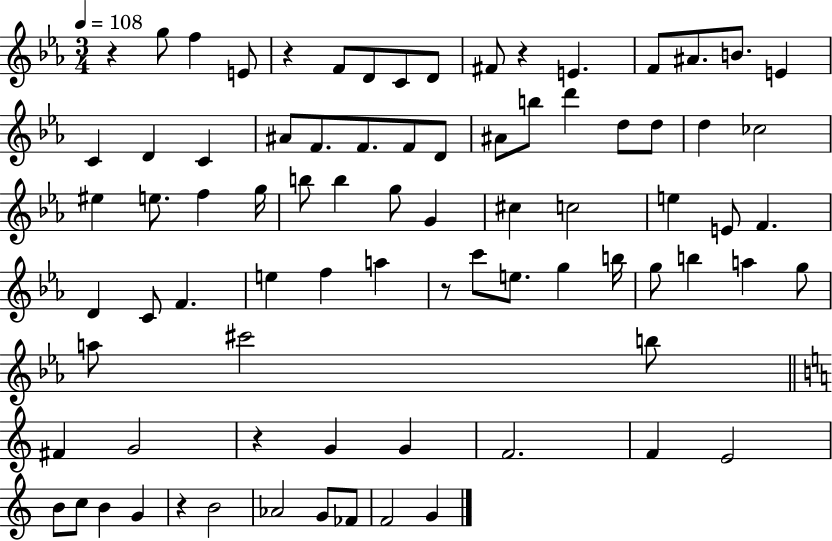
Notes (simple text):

R/q G5/e F5/q E4/e R/q F4/e D4/e C4/e D4/e F#4/e R/q E4/q. F4/e A#4/e. B4/e. E4/q C4/q D4/q C4/q A#4/e F4/e. F4/e. F4/e D4/e A#4/e B5/e D6/q D5/e D5/e D5/q Cb5/h E#5/q E5/e. F5/q G5/s B5/e B5/q G5/e G4/q C#5/q C5/h E5/q E4/e F4/q. D4/q C4/e F4/q. E5/q F5/q A5/q R/e C6/e E5/e. G5/q B5/s G5/e B5/q A5/q G5/e A5/e C#6/h B5/e F#4/q G4/h R/q G4/q G4/q F4/h. F4/q E4/h B4/e C5/e B4/q G4/q R/q B4/h Ab4/h G4/e Fb4/e F4/h G4/q